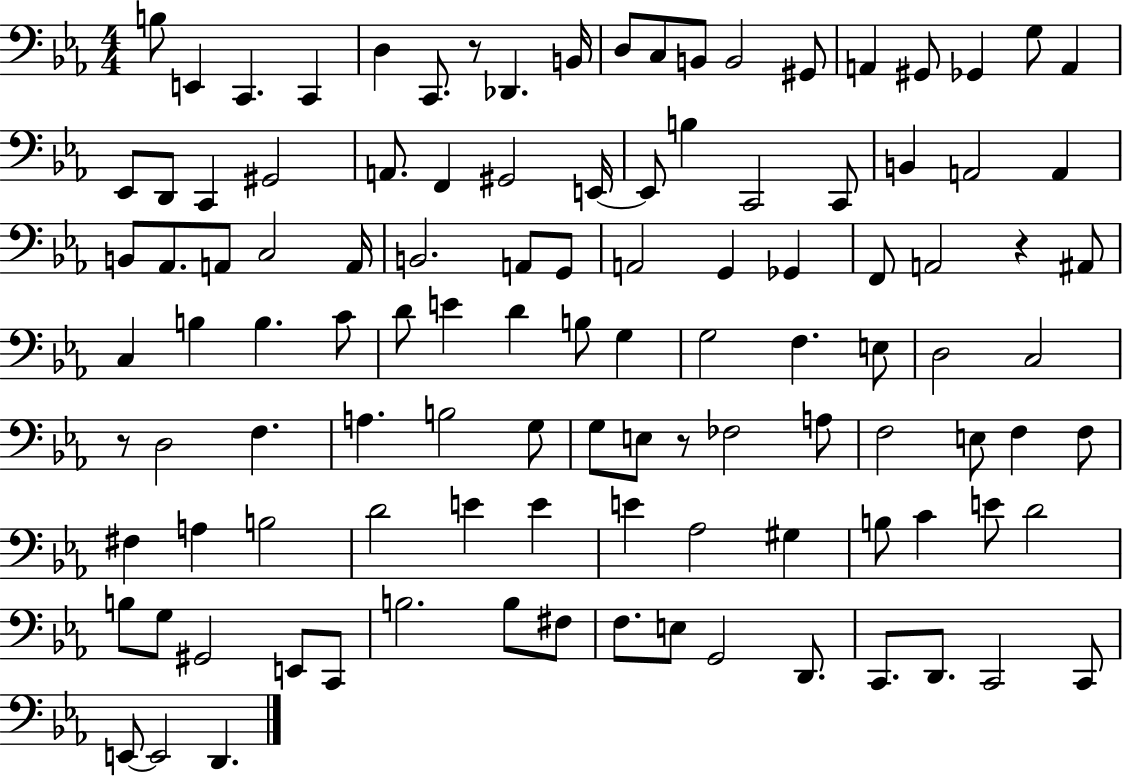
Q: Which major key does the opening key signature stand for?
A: Eb major